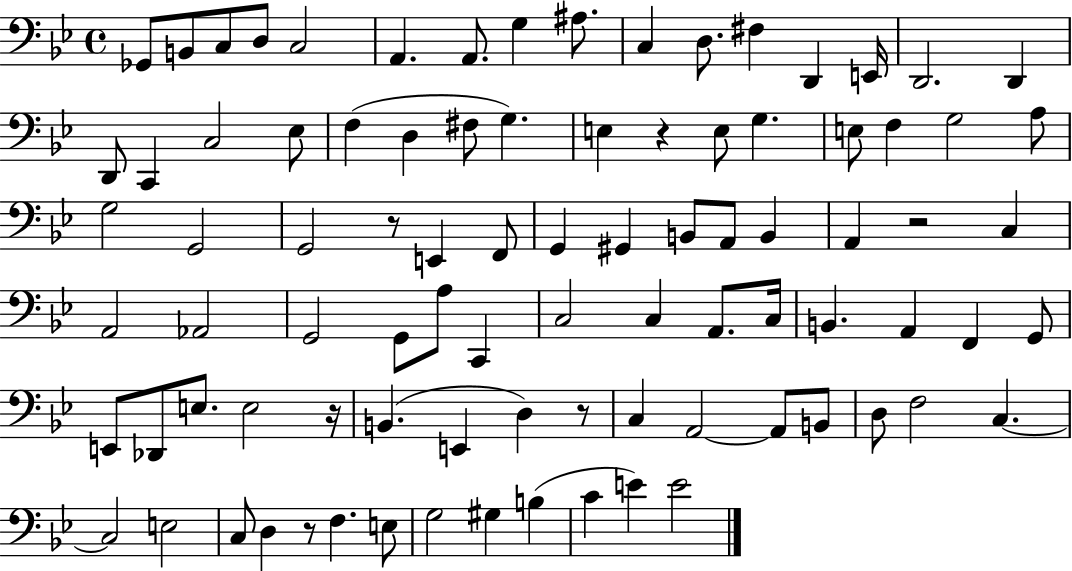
Gb2/e B2/e C3/e D3/e C3/h A2/q. A2/e. G3/q A#3/e. C3/q D3/e. F#3/q D2/q E2/s D2/h. D2/q D2/e C2/q C3/h Eb3/e F3/q D3/q F#3/e G3/q. E3/q R/q E3/e G3/q. E3/e F3/q G3/h A3/e G3/h G2/h G2/h R/e E2/q F2/e G2/q G#2/q B2/e A2/e B2/q A2/q R/h C3/q A2/h Ab2/h G2/h G2/e A3/e C2/q C3/h C3/q A2/e. C3/s B2/q. A2/q F2/q G2/e E2/e Db2/e E3/e. E3/h R/s B2/q. E2/q D3/q R/e C3/q A2/h A2/e B2/e D3/e F3/h C3/q. C3/h E3/h C3/e D3/q R/e F3/q. E3/e G3/h G#3/q B3/q C4/q E4/q E4/h